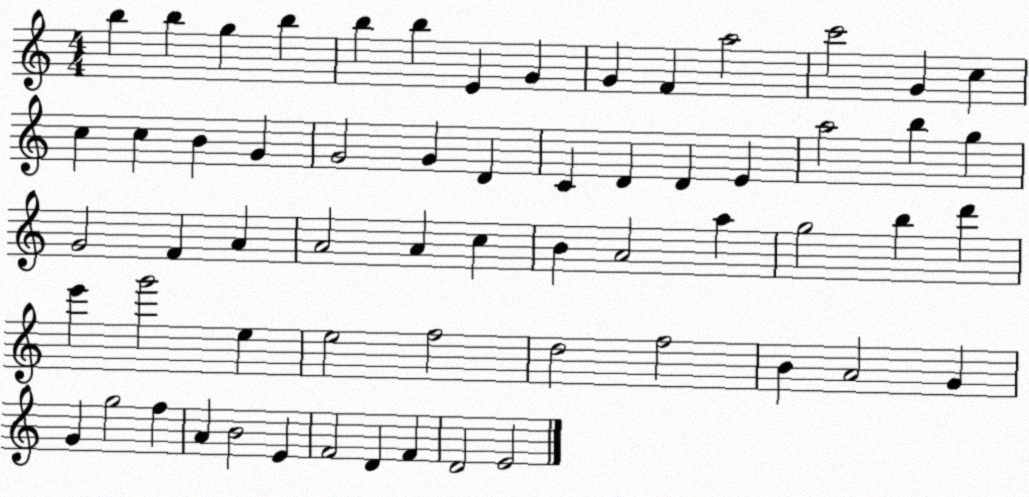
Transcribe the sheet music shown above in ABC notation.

X:1
T:
M:4/4
L:1/8
K:C
b2 b2 g2 b2 | b2 b2 E2 G2 | G2 F2 a4 | c'4 G2 c2 |
c2 c2 B2 G2 | G4 G2 D2 | C2 D2 D2 E2 | a4 b2 g2 |
G4 F2 A2 | A4 A2 c2 | B2 A4 a2 | g4 b2 d'2 |
e'2 g'4 e2 | e4 f4 | d4 f4 | B2 A4 G2 |
G2 g4 f2 | A2 B4 E2 | F4 D2 F2 | D4 E4 |]